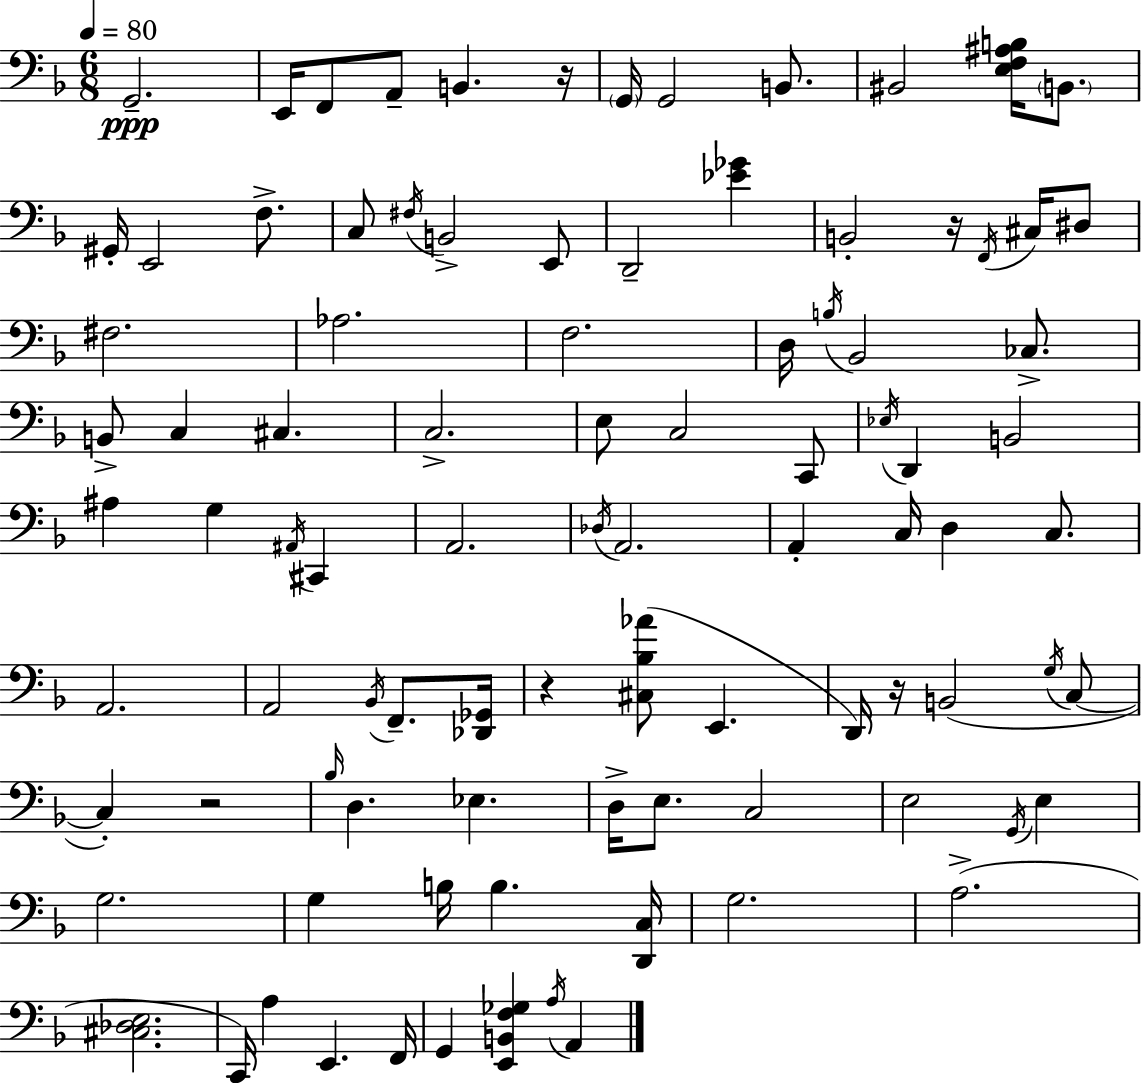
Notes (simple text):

G2/h. E2/s F2/e A2/e B2/q. R/s G2/s G2/h B2/e. B#2/h [E3,F3,A#3,B3]/s B2/e. G#2/s E2/h F3/e. C3/e {F#3/s} B2/h E2/e D2/h [Eb4,Gb4]/q B2/h R/s {F2/s} C#3/s D#3/e F#3/h. Ab3/h. F3/h. D3/s {B3/s} Bb2/h Cb3/e. B2/e C3/q C#3/q. C3/h. E3/e C3/h C2/e {Eb3/s} D2/q B2/h A#3/q G3/q {A#2/s} C#2/q A2/h. {Db3/s} A2/h. A2/q C3/s D3/q C3/e. A2/h. A2/h {Bb2/s} F2/e. [Db2,Gb2]/s R/q [C#3,Bb3,Ab4]/e E2/q. D2/s R/s B2/h {G3/s} C3/e C3/q R/h {Bb3/s} D3/q. Eb3/q. D3/s E3/e. C3/h E3/h {G2/s} E3/q G3/h. G3/q B3/s B3/q. [D2,C3]/s G3/h. A3/h. [C#3,Db3,E3]/h. C2/s A3/q E2/q. F2/s G2/q [E2,B2,F3,Gb3]/q {A3/s} A2/q